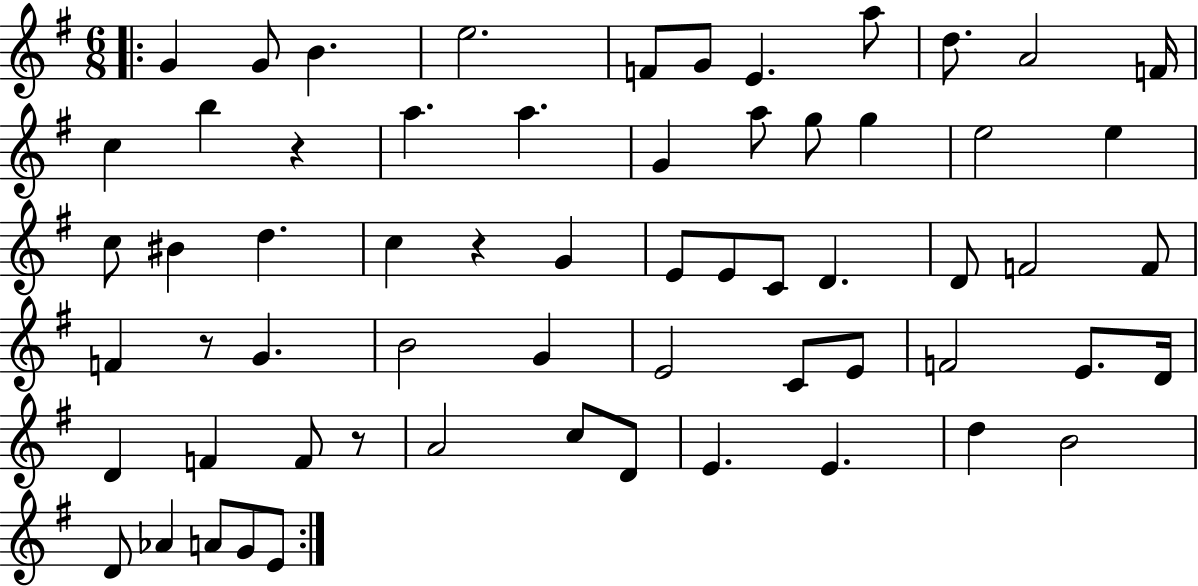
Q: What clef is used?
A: treble